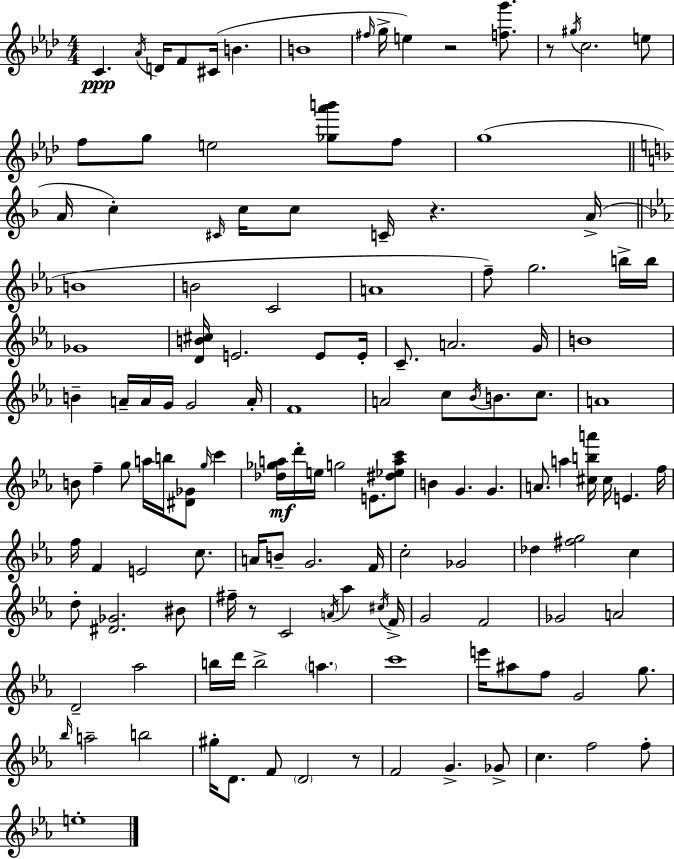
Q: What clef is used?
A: treble